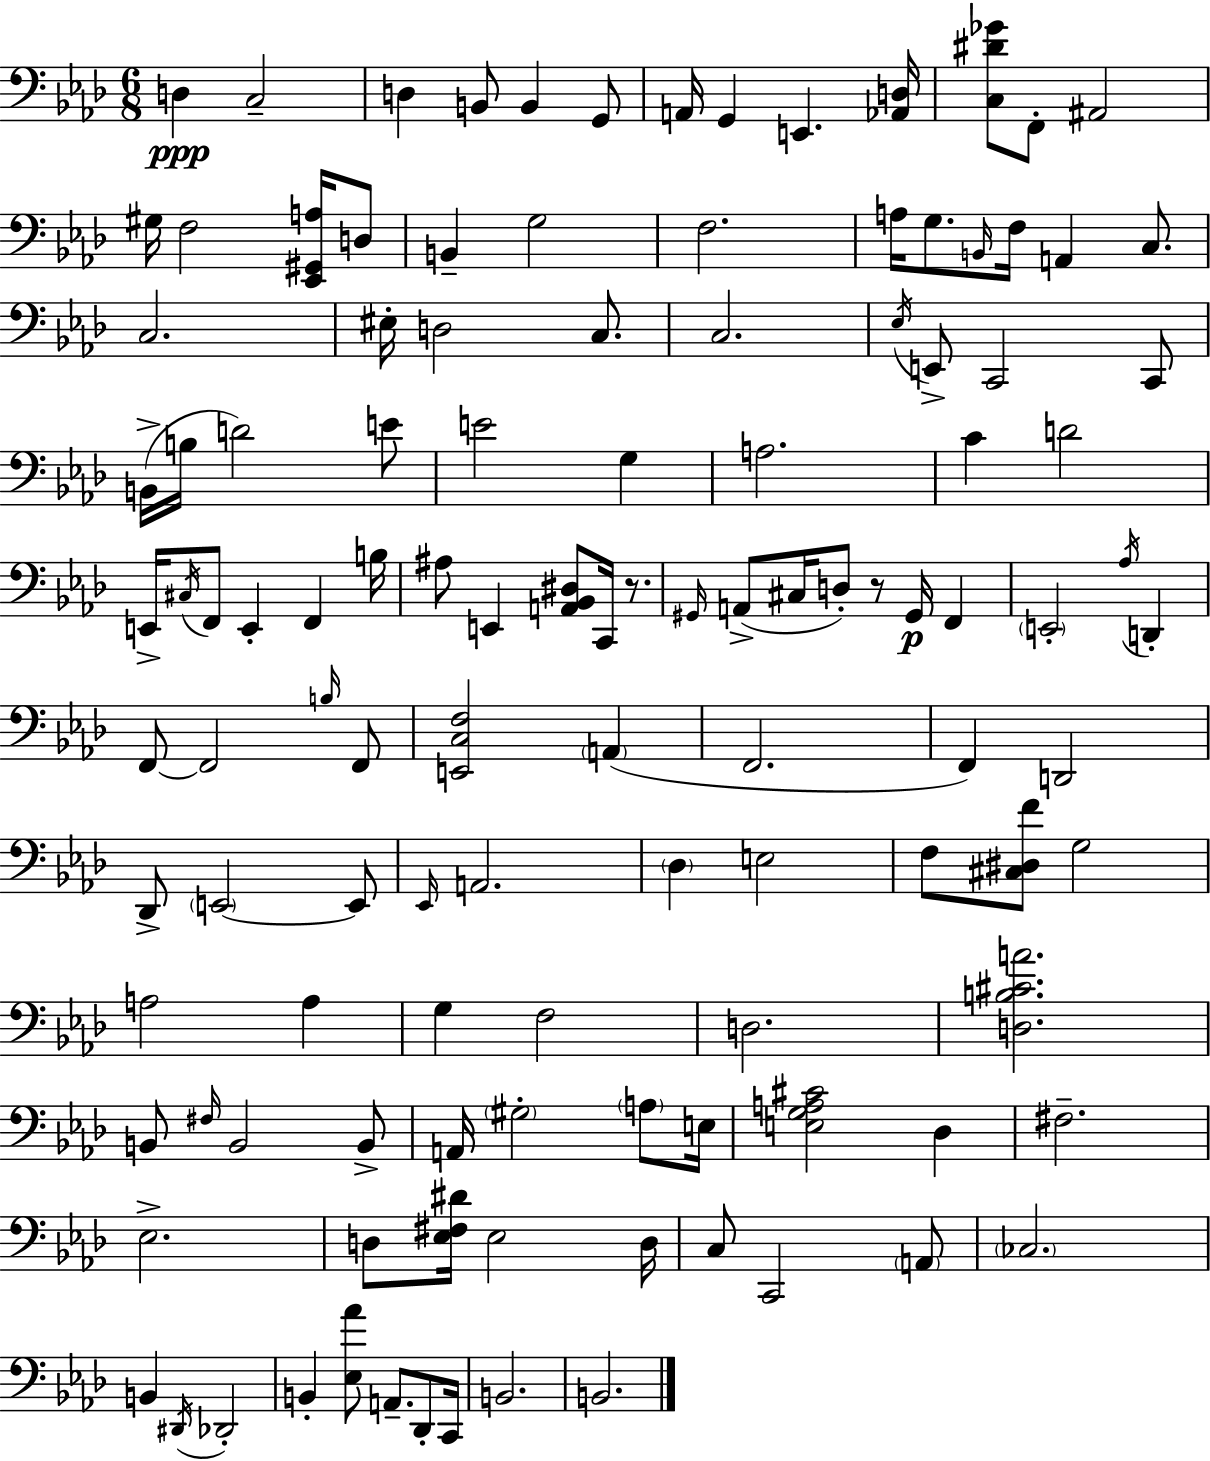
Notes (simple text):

D3/q C3/h D3/q B2/e B2/q G2/e A2/s G2/q E2/q. [Ab2,D3]/s [C3,D#4,Gb4]/e F2/e A#2/h G#3/s F3/h [Eb2,G#2,A3]/s D3/e B2/q G3/h F3/h. A3/s G3/e. {B2/s} F3/s A2/q C3/e. C3/h. E#3/s D3/h C3/e. C3/h. {Eb3/s} E2/e C2/h C2/e B2/s B3/s D4/h E4/e E4/h G3/q A3/h. C4/q D4/h E2/s {C#3/s} F2/e E2/q F2/q B3/s A#3/e E2/q [A2,Bb2,D#3]/e C2/s R/e. {G#2/s} A2/e C#3/s D3/e R/e G#2/s F2/q E2/h {Ab3/s} D2/q F2/e F2/h {B3/s} F2/e [E2,C3,F3]/h A2/q F2/h. F2/q D2/h Db2/e E2/h E2/e {Eb2/s} A2/h. Db3/q E3/h F3/e [C#3,D#3,F4]/e G3/h A3/h A3/q G3/q F3/h D3/h. [D3,B3,C#4,A4]/h. B2/e {F#3/s} B2/h B2/e A2/s G#3/h A3/e E3/s [E3,G3,A3,C#4]/h Db3/q F#3/h. Eb3/h. D3/e [Eb3,F#3,D#4]/s Eb3/h D3/s C3/e C2/h A2/e Cb3/h. B2/q {D#2/s} Db2/h B2/q [Eb3,Ab4]/e A2/e. Db2/e C2/s B2/h. B2/h.